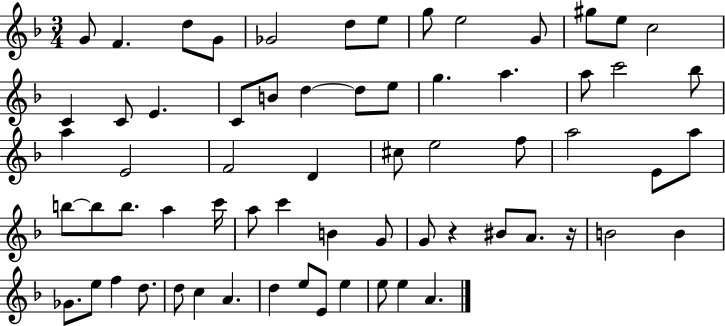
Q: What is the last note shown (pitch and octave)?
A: A4